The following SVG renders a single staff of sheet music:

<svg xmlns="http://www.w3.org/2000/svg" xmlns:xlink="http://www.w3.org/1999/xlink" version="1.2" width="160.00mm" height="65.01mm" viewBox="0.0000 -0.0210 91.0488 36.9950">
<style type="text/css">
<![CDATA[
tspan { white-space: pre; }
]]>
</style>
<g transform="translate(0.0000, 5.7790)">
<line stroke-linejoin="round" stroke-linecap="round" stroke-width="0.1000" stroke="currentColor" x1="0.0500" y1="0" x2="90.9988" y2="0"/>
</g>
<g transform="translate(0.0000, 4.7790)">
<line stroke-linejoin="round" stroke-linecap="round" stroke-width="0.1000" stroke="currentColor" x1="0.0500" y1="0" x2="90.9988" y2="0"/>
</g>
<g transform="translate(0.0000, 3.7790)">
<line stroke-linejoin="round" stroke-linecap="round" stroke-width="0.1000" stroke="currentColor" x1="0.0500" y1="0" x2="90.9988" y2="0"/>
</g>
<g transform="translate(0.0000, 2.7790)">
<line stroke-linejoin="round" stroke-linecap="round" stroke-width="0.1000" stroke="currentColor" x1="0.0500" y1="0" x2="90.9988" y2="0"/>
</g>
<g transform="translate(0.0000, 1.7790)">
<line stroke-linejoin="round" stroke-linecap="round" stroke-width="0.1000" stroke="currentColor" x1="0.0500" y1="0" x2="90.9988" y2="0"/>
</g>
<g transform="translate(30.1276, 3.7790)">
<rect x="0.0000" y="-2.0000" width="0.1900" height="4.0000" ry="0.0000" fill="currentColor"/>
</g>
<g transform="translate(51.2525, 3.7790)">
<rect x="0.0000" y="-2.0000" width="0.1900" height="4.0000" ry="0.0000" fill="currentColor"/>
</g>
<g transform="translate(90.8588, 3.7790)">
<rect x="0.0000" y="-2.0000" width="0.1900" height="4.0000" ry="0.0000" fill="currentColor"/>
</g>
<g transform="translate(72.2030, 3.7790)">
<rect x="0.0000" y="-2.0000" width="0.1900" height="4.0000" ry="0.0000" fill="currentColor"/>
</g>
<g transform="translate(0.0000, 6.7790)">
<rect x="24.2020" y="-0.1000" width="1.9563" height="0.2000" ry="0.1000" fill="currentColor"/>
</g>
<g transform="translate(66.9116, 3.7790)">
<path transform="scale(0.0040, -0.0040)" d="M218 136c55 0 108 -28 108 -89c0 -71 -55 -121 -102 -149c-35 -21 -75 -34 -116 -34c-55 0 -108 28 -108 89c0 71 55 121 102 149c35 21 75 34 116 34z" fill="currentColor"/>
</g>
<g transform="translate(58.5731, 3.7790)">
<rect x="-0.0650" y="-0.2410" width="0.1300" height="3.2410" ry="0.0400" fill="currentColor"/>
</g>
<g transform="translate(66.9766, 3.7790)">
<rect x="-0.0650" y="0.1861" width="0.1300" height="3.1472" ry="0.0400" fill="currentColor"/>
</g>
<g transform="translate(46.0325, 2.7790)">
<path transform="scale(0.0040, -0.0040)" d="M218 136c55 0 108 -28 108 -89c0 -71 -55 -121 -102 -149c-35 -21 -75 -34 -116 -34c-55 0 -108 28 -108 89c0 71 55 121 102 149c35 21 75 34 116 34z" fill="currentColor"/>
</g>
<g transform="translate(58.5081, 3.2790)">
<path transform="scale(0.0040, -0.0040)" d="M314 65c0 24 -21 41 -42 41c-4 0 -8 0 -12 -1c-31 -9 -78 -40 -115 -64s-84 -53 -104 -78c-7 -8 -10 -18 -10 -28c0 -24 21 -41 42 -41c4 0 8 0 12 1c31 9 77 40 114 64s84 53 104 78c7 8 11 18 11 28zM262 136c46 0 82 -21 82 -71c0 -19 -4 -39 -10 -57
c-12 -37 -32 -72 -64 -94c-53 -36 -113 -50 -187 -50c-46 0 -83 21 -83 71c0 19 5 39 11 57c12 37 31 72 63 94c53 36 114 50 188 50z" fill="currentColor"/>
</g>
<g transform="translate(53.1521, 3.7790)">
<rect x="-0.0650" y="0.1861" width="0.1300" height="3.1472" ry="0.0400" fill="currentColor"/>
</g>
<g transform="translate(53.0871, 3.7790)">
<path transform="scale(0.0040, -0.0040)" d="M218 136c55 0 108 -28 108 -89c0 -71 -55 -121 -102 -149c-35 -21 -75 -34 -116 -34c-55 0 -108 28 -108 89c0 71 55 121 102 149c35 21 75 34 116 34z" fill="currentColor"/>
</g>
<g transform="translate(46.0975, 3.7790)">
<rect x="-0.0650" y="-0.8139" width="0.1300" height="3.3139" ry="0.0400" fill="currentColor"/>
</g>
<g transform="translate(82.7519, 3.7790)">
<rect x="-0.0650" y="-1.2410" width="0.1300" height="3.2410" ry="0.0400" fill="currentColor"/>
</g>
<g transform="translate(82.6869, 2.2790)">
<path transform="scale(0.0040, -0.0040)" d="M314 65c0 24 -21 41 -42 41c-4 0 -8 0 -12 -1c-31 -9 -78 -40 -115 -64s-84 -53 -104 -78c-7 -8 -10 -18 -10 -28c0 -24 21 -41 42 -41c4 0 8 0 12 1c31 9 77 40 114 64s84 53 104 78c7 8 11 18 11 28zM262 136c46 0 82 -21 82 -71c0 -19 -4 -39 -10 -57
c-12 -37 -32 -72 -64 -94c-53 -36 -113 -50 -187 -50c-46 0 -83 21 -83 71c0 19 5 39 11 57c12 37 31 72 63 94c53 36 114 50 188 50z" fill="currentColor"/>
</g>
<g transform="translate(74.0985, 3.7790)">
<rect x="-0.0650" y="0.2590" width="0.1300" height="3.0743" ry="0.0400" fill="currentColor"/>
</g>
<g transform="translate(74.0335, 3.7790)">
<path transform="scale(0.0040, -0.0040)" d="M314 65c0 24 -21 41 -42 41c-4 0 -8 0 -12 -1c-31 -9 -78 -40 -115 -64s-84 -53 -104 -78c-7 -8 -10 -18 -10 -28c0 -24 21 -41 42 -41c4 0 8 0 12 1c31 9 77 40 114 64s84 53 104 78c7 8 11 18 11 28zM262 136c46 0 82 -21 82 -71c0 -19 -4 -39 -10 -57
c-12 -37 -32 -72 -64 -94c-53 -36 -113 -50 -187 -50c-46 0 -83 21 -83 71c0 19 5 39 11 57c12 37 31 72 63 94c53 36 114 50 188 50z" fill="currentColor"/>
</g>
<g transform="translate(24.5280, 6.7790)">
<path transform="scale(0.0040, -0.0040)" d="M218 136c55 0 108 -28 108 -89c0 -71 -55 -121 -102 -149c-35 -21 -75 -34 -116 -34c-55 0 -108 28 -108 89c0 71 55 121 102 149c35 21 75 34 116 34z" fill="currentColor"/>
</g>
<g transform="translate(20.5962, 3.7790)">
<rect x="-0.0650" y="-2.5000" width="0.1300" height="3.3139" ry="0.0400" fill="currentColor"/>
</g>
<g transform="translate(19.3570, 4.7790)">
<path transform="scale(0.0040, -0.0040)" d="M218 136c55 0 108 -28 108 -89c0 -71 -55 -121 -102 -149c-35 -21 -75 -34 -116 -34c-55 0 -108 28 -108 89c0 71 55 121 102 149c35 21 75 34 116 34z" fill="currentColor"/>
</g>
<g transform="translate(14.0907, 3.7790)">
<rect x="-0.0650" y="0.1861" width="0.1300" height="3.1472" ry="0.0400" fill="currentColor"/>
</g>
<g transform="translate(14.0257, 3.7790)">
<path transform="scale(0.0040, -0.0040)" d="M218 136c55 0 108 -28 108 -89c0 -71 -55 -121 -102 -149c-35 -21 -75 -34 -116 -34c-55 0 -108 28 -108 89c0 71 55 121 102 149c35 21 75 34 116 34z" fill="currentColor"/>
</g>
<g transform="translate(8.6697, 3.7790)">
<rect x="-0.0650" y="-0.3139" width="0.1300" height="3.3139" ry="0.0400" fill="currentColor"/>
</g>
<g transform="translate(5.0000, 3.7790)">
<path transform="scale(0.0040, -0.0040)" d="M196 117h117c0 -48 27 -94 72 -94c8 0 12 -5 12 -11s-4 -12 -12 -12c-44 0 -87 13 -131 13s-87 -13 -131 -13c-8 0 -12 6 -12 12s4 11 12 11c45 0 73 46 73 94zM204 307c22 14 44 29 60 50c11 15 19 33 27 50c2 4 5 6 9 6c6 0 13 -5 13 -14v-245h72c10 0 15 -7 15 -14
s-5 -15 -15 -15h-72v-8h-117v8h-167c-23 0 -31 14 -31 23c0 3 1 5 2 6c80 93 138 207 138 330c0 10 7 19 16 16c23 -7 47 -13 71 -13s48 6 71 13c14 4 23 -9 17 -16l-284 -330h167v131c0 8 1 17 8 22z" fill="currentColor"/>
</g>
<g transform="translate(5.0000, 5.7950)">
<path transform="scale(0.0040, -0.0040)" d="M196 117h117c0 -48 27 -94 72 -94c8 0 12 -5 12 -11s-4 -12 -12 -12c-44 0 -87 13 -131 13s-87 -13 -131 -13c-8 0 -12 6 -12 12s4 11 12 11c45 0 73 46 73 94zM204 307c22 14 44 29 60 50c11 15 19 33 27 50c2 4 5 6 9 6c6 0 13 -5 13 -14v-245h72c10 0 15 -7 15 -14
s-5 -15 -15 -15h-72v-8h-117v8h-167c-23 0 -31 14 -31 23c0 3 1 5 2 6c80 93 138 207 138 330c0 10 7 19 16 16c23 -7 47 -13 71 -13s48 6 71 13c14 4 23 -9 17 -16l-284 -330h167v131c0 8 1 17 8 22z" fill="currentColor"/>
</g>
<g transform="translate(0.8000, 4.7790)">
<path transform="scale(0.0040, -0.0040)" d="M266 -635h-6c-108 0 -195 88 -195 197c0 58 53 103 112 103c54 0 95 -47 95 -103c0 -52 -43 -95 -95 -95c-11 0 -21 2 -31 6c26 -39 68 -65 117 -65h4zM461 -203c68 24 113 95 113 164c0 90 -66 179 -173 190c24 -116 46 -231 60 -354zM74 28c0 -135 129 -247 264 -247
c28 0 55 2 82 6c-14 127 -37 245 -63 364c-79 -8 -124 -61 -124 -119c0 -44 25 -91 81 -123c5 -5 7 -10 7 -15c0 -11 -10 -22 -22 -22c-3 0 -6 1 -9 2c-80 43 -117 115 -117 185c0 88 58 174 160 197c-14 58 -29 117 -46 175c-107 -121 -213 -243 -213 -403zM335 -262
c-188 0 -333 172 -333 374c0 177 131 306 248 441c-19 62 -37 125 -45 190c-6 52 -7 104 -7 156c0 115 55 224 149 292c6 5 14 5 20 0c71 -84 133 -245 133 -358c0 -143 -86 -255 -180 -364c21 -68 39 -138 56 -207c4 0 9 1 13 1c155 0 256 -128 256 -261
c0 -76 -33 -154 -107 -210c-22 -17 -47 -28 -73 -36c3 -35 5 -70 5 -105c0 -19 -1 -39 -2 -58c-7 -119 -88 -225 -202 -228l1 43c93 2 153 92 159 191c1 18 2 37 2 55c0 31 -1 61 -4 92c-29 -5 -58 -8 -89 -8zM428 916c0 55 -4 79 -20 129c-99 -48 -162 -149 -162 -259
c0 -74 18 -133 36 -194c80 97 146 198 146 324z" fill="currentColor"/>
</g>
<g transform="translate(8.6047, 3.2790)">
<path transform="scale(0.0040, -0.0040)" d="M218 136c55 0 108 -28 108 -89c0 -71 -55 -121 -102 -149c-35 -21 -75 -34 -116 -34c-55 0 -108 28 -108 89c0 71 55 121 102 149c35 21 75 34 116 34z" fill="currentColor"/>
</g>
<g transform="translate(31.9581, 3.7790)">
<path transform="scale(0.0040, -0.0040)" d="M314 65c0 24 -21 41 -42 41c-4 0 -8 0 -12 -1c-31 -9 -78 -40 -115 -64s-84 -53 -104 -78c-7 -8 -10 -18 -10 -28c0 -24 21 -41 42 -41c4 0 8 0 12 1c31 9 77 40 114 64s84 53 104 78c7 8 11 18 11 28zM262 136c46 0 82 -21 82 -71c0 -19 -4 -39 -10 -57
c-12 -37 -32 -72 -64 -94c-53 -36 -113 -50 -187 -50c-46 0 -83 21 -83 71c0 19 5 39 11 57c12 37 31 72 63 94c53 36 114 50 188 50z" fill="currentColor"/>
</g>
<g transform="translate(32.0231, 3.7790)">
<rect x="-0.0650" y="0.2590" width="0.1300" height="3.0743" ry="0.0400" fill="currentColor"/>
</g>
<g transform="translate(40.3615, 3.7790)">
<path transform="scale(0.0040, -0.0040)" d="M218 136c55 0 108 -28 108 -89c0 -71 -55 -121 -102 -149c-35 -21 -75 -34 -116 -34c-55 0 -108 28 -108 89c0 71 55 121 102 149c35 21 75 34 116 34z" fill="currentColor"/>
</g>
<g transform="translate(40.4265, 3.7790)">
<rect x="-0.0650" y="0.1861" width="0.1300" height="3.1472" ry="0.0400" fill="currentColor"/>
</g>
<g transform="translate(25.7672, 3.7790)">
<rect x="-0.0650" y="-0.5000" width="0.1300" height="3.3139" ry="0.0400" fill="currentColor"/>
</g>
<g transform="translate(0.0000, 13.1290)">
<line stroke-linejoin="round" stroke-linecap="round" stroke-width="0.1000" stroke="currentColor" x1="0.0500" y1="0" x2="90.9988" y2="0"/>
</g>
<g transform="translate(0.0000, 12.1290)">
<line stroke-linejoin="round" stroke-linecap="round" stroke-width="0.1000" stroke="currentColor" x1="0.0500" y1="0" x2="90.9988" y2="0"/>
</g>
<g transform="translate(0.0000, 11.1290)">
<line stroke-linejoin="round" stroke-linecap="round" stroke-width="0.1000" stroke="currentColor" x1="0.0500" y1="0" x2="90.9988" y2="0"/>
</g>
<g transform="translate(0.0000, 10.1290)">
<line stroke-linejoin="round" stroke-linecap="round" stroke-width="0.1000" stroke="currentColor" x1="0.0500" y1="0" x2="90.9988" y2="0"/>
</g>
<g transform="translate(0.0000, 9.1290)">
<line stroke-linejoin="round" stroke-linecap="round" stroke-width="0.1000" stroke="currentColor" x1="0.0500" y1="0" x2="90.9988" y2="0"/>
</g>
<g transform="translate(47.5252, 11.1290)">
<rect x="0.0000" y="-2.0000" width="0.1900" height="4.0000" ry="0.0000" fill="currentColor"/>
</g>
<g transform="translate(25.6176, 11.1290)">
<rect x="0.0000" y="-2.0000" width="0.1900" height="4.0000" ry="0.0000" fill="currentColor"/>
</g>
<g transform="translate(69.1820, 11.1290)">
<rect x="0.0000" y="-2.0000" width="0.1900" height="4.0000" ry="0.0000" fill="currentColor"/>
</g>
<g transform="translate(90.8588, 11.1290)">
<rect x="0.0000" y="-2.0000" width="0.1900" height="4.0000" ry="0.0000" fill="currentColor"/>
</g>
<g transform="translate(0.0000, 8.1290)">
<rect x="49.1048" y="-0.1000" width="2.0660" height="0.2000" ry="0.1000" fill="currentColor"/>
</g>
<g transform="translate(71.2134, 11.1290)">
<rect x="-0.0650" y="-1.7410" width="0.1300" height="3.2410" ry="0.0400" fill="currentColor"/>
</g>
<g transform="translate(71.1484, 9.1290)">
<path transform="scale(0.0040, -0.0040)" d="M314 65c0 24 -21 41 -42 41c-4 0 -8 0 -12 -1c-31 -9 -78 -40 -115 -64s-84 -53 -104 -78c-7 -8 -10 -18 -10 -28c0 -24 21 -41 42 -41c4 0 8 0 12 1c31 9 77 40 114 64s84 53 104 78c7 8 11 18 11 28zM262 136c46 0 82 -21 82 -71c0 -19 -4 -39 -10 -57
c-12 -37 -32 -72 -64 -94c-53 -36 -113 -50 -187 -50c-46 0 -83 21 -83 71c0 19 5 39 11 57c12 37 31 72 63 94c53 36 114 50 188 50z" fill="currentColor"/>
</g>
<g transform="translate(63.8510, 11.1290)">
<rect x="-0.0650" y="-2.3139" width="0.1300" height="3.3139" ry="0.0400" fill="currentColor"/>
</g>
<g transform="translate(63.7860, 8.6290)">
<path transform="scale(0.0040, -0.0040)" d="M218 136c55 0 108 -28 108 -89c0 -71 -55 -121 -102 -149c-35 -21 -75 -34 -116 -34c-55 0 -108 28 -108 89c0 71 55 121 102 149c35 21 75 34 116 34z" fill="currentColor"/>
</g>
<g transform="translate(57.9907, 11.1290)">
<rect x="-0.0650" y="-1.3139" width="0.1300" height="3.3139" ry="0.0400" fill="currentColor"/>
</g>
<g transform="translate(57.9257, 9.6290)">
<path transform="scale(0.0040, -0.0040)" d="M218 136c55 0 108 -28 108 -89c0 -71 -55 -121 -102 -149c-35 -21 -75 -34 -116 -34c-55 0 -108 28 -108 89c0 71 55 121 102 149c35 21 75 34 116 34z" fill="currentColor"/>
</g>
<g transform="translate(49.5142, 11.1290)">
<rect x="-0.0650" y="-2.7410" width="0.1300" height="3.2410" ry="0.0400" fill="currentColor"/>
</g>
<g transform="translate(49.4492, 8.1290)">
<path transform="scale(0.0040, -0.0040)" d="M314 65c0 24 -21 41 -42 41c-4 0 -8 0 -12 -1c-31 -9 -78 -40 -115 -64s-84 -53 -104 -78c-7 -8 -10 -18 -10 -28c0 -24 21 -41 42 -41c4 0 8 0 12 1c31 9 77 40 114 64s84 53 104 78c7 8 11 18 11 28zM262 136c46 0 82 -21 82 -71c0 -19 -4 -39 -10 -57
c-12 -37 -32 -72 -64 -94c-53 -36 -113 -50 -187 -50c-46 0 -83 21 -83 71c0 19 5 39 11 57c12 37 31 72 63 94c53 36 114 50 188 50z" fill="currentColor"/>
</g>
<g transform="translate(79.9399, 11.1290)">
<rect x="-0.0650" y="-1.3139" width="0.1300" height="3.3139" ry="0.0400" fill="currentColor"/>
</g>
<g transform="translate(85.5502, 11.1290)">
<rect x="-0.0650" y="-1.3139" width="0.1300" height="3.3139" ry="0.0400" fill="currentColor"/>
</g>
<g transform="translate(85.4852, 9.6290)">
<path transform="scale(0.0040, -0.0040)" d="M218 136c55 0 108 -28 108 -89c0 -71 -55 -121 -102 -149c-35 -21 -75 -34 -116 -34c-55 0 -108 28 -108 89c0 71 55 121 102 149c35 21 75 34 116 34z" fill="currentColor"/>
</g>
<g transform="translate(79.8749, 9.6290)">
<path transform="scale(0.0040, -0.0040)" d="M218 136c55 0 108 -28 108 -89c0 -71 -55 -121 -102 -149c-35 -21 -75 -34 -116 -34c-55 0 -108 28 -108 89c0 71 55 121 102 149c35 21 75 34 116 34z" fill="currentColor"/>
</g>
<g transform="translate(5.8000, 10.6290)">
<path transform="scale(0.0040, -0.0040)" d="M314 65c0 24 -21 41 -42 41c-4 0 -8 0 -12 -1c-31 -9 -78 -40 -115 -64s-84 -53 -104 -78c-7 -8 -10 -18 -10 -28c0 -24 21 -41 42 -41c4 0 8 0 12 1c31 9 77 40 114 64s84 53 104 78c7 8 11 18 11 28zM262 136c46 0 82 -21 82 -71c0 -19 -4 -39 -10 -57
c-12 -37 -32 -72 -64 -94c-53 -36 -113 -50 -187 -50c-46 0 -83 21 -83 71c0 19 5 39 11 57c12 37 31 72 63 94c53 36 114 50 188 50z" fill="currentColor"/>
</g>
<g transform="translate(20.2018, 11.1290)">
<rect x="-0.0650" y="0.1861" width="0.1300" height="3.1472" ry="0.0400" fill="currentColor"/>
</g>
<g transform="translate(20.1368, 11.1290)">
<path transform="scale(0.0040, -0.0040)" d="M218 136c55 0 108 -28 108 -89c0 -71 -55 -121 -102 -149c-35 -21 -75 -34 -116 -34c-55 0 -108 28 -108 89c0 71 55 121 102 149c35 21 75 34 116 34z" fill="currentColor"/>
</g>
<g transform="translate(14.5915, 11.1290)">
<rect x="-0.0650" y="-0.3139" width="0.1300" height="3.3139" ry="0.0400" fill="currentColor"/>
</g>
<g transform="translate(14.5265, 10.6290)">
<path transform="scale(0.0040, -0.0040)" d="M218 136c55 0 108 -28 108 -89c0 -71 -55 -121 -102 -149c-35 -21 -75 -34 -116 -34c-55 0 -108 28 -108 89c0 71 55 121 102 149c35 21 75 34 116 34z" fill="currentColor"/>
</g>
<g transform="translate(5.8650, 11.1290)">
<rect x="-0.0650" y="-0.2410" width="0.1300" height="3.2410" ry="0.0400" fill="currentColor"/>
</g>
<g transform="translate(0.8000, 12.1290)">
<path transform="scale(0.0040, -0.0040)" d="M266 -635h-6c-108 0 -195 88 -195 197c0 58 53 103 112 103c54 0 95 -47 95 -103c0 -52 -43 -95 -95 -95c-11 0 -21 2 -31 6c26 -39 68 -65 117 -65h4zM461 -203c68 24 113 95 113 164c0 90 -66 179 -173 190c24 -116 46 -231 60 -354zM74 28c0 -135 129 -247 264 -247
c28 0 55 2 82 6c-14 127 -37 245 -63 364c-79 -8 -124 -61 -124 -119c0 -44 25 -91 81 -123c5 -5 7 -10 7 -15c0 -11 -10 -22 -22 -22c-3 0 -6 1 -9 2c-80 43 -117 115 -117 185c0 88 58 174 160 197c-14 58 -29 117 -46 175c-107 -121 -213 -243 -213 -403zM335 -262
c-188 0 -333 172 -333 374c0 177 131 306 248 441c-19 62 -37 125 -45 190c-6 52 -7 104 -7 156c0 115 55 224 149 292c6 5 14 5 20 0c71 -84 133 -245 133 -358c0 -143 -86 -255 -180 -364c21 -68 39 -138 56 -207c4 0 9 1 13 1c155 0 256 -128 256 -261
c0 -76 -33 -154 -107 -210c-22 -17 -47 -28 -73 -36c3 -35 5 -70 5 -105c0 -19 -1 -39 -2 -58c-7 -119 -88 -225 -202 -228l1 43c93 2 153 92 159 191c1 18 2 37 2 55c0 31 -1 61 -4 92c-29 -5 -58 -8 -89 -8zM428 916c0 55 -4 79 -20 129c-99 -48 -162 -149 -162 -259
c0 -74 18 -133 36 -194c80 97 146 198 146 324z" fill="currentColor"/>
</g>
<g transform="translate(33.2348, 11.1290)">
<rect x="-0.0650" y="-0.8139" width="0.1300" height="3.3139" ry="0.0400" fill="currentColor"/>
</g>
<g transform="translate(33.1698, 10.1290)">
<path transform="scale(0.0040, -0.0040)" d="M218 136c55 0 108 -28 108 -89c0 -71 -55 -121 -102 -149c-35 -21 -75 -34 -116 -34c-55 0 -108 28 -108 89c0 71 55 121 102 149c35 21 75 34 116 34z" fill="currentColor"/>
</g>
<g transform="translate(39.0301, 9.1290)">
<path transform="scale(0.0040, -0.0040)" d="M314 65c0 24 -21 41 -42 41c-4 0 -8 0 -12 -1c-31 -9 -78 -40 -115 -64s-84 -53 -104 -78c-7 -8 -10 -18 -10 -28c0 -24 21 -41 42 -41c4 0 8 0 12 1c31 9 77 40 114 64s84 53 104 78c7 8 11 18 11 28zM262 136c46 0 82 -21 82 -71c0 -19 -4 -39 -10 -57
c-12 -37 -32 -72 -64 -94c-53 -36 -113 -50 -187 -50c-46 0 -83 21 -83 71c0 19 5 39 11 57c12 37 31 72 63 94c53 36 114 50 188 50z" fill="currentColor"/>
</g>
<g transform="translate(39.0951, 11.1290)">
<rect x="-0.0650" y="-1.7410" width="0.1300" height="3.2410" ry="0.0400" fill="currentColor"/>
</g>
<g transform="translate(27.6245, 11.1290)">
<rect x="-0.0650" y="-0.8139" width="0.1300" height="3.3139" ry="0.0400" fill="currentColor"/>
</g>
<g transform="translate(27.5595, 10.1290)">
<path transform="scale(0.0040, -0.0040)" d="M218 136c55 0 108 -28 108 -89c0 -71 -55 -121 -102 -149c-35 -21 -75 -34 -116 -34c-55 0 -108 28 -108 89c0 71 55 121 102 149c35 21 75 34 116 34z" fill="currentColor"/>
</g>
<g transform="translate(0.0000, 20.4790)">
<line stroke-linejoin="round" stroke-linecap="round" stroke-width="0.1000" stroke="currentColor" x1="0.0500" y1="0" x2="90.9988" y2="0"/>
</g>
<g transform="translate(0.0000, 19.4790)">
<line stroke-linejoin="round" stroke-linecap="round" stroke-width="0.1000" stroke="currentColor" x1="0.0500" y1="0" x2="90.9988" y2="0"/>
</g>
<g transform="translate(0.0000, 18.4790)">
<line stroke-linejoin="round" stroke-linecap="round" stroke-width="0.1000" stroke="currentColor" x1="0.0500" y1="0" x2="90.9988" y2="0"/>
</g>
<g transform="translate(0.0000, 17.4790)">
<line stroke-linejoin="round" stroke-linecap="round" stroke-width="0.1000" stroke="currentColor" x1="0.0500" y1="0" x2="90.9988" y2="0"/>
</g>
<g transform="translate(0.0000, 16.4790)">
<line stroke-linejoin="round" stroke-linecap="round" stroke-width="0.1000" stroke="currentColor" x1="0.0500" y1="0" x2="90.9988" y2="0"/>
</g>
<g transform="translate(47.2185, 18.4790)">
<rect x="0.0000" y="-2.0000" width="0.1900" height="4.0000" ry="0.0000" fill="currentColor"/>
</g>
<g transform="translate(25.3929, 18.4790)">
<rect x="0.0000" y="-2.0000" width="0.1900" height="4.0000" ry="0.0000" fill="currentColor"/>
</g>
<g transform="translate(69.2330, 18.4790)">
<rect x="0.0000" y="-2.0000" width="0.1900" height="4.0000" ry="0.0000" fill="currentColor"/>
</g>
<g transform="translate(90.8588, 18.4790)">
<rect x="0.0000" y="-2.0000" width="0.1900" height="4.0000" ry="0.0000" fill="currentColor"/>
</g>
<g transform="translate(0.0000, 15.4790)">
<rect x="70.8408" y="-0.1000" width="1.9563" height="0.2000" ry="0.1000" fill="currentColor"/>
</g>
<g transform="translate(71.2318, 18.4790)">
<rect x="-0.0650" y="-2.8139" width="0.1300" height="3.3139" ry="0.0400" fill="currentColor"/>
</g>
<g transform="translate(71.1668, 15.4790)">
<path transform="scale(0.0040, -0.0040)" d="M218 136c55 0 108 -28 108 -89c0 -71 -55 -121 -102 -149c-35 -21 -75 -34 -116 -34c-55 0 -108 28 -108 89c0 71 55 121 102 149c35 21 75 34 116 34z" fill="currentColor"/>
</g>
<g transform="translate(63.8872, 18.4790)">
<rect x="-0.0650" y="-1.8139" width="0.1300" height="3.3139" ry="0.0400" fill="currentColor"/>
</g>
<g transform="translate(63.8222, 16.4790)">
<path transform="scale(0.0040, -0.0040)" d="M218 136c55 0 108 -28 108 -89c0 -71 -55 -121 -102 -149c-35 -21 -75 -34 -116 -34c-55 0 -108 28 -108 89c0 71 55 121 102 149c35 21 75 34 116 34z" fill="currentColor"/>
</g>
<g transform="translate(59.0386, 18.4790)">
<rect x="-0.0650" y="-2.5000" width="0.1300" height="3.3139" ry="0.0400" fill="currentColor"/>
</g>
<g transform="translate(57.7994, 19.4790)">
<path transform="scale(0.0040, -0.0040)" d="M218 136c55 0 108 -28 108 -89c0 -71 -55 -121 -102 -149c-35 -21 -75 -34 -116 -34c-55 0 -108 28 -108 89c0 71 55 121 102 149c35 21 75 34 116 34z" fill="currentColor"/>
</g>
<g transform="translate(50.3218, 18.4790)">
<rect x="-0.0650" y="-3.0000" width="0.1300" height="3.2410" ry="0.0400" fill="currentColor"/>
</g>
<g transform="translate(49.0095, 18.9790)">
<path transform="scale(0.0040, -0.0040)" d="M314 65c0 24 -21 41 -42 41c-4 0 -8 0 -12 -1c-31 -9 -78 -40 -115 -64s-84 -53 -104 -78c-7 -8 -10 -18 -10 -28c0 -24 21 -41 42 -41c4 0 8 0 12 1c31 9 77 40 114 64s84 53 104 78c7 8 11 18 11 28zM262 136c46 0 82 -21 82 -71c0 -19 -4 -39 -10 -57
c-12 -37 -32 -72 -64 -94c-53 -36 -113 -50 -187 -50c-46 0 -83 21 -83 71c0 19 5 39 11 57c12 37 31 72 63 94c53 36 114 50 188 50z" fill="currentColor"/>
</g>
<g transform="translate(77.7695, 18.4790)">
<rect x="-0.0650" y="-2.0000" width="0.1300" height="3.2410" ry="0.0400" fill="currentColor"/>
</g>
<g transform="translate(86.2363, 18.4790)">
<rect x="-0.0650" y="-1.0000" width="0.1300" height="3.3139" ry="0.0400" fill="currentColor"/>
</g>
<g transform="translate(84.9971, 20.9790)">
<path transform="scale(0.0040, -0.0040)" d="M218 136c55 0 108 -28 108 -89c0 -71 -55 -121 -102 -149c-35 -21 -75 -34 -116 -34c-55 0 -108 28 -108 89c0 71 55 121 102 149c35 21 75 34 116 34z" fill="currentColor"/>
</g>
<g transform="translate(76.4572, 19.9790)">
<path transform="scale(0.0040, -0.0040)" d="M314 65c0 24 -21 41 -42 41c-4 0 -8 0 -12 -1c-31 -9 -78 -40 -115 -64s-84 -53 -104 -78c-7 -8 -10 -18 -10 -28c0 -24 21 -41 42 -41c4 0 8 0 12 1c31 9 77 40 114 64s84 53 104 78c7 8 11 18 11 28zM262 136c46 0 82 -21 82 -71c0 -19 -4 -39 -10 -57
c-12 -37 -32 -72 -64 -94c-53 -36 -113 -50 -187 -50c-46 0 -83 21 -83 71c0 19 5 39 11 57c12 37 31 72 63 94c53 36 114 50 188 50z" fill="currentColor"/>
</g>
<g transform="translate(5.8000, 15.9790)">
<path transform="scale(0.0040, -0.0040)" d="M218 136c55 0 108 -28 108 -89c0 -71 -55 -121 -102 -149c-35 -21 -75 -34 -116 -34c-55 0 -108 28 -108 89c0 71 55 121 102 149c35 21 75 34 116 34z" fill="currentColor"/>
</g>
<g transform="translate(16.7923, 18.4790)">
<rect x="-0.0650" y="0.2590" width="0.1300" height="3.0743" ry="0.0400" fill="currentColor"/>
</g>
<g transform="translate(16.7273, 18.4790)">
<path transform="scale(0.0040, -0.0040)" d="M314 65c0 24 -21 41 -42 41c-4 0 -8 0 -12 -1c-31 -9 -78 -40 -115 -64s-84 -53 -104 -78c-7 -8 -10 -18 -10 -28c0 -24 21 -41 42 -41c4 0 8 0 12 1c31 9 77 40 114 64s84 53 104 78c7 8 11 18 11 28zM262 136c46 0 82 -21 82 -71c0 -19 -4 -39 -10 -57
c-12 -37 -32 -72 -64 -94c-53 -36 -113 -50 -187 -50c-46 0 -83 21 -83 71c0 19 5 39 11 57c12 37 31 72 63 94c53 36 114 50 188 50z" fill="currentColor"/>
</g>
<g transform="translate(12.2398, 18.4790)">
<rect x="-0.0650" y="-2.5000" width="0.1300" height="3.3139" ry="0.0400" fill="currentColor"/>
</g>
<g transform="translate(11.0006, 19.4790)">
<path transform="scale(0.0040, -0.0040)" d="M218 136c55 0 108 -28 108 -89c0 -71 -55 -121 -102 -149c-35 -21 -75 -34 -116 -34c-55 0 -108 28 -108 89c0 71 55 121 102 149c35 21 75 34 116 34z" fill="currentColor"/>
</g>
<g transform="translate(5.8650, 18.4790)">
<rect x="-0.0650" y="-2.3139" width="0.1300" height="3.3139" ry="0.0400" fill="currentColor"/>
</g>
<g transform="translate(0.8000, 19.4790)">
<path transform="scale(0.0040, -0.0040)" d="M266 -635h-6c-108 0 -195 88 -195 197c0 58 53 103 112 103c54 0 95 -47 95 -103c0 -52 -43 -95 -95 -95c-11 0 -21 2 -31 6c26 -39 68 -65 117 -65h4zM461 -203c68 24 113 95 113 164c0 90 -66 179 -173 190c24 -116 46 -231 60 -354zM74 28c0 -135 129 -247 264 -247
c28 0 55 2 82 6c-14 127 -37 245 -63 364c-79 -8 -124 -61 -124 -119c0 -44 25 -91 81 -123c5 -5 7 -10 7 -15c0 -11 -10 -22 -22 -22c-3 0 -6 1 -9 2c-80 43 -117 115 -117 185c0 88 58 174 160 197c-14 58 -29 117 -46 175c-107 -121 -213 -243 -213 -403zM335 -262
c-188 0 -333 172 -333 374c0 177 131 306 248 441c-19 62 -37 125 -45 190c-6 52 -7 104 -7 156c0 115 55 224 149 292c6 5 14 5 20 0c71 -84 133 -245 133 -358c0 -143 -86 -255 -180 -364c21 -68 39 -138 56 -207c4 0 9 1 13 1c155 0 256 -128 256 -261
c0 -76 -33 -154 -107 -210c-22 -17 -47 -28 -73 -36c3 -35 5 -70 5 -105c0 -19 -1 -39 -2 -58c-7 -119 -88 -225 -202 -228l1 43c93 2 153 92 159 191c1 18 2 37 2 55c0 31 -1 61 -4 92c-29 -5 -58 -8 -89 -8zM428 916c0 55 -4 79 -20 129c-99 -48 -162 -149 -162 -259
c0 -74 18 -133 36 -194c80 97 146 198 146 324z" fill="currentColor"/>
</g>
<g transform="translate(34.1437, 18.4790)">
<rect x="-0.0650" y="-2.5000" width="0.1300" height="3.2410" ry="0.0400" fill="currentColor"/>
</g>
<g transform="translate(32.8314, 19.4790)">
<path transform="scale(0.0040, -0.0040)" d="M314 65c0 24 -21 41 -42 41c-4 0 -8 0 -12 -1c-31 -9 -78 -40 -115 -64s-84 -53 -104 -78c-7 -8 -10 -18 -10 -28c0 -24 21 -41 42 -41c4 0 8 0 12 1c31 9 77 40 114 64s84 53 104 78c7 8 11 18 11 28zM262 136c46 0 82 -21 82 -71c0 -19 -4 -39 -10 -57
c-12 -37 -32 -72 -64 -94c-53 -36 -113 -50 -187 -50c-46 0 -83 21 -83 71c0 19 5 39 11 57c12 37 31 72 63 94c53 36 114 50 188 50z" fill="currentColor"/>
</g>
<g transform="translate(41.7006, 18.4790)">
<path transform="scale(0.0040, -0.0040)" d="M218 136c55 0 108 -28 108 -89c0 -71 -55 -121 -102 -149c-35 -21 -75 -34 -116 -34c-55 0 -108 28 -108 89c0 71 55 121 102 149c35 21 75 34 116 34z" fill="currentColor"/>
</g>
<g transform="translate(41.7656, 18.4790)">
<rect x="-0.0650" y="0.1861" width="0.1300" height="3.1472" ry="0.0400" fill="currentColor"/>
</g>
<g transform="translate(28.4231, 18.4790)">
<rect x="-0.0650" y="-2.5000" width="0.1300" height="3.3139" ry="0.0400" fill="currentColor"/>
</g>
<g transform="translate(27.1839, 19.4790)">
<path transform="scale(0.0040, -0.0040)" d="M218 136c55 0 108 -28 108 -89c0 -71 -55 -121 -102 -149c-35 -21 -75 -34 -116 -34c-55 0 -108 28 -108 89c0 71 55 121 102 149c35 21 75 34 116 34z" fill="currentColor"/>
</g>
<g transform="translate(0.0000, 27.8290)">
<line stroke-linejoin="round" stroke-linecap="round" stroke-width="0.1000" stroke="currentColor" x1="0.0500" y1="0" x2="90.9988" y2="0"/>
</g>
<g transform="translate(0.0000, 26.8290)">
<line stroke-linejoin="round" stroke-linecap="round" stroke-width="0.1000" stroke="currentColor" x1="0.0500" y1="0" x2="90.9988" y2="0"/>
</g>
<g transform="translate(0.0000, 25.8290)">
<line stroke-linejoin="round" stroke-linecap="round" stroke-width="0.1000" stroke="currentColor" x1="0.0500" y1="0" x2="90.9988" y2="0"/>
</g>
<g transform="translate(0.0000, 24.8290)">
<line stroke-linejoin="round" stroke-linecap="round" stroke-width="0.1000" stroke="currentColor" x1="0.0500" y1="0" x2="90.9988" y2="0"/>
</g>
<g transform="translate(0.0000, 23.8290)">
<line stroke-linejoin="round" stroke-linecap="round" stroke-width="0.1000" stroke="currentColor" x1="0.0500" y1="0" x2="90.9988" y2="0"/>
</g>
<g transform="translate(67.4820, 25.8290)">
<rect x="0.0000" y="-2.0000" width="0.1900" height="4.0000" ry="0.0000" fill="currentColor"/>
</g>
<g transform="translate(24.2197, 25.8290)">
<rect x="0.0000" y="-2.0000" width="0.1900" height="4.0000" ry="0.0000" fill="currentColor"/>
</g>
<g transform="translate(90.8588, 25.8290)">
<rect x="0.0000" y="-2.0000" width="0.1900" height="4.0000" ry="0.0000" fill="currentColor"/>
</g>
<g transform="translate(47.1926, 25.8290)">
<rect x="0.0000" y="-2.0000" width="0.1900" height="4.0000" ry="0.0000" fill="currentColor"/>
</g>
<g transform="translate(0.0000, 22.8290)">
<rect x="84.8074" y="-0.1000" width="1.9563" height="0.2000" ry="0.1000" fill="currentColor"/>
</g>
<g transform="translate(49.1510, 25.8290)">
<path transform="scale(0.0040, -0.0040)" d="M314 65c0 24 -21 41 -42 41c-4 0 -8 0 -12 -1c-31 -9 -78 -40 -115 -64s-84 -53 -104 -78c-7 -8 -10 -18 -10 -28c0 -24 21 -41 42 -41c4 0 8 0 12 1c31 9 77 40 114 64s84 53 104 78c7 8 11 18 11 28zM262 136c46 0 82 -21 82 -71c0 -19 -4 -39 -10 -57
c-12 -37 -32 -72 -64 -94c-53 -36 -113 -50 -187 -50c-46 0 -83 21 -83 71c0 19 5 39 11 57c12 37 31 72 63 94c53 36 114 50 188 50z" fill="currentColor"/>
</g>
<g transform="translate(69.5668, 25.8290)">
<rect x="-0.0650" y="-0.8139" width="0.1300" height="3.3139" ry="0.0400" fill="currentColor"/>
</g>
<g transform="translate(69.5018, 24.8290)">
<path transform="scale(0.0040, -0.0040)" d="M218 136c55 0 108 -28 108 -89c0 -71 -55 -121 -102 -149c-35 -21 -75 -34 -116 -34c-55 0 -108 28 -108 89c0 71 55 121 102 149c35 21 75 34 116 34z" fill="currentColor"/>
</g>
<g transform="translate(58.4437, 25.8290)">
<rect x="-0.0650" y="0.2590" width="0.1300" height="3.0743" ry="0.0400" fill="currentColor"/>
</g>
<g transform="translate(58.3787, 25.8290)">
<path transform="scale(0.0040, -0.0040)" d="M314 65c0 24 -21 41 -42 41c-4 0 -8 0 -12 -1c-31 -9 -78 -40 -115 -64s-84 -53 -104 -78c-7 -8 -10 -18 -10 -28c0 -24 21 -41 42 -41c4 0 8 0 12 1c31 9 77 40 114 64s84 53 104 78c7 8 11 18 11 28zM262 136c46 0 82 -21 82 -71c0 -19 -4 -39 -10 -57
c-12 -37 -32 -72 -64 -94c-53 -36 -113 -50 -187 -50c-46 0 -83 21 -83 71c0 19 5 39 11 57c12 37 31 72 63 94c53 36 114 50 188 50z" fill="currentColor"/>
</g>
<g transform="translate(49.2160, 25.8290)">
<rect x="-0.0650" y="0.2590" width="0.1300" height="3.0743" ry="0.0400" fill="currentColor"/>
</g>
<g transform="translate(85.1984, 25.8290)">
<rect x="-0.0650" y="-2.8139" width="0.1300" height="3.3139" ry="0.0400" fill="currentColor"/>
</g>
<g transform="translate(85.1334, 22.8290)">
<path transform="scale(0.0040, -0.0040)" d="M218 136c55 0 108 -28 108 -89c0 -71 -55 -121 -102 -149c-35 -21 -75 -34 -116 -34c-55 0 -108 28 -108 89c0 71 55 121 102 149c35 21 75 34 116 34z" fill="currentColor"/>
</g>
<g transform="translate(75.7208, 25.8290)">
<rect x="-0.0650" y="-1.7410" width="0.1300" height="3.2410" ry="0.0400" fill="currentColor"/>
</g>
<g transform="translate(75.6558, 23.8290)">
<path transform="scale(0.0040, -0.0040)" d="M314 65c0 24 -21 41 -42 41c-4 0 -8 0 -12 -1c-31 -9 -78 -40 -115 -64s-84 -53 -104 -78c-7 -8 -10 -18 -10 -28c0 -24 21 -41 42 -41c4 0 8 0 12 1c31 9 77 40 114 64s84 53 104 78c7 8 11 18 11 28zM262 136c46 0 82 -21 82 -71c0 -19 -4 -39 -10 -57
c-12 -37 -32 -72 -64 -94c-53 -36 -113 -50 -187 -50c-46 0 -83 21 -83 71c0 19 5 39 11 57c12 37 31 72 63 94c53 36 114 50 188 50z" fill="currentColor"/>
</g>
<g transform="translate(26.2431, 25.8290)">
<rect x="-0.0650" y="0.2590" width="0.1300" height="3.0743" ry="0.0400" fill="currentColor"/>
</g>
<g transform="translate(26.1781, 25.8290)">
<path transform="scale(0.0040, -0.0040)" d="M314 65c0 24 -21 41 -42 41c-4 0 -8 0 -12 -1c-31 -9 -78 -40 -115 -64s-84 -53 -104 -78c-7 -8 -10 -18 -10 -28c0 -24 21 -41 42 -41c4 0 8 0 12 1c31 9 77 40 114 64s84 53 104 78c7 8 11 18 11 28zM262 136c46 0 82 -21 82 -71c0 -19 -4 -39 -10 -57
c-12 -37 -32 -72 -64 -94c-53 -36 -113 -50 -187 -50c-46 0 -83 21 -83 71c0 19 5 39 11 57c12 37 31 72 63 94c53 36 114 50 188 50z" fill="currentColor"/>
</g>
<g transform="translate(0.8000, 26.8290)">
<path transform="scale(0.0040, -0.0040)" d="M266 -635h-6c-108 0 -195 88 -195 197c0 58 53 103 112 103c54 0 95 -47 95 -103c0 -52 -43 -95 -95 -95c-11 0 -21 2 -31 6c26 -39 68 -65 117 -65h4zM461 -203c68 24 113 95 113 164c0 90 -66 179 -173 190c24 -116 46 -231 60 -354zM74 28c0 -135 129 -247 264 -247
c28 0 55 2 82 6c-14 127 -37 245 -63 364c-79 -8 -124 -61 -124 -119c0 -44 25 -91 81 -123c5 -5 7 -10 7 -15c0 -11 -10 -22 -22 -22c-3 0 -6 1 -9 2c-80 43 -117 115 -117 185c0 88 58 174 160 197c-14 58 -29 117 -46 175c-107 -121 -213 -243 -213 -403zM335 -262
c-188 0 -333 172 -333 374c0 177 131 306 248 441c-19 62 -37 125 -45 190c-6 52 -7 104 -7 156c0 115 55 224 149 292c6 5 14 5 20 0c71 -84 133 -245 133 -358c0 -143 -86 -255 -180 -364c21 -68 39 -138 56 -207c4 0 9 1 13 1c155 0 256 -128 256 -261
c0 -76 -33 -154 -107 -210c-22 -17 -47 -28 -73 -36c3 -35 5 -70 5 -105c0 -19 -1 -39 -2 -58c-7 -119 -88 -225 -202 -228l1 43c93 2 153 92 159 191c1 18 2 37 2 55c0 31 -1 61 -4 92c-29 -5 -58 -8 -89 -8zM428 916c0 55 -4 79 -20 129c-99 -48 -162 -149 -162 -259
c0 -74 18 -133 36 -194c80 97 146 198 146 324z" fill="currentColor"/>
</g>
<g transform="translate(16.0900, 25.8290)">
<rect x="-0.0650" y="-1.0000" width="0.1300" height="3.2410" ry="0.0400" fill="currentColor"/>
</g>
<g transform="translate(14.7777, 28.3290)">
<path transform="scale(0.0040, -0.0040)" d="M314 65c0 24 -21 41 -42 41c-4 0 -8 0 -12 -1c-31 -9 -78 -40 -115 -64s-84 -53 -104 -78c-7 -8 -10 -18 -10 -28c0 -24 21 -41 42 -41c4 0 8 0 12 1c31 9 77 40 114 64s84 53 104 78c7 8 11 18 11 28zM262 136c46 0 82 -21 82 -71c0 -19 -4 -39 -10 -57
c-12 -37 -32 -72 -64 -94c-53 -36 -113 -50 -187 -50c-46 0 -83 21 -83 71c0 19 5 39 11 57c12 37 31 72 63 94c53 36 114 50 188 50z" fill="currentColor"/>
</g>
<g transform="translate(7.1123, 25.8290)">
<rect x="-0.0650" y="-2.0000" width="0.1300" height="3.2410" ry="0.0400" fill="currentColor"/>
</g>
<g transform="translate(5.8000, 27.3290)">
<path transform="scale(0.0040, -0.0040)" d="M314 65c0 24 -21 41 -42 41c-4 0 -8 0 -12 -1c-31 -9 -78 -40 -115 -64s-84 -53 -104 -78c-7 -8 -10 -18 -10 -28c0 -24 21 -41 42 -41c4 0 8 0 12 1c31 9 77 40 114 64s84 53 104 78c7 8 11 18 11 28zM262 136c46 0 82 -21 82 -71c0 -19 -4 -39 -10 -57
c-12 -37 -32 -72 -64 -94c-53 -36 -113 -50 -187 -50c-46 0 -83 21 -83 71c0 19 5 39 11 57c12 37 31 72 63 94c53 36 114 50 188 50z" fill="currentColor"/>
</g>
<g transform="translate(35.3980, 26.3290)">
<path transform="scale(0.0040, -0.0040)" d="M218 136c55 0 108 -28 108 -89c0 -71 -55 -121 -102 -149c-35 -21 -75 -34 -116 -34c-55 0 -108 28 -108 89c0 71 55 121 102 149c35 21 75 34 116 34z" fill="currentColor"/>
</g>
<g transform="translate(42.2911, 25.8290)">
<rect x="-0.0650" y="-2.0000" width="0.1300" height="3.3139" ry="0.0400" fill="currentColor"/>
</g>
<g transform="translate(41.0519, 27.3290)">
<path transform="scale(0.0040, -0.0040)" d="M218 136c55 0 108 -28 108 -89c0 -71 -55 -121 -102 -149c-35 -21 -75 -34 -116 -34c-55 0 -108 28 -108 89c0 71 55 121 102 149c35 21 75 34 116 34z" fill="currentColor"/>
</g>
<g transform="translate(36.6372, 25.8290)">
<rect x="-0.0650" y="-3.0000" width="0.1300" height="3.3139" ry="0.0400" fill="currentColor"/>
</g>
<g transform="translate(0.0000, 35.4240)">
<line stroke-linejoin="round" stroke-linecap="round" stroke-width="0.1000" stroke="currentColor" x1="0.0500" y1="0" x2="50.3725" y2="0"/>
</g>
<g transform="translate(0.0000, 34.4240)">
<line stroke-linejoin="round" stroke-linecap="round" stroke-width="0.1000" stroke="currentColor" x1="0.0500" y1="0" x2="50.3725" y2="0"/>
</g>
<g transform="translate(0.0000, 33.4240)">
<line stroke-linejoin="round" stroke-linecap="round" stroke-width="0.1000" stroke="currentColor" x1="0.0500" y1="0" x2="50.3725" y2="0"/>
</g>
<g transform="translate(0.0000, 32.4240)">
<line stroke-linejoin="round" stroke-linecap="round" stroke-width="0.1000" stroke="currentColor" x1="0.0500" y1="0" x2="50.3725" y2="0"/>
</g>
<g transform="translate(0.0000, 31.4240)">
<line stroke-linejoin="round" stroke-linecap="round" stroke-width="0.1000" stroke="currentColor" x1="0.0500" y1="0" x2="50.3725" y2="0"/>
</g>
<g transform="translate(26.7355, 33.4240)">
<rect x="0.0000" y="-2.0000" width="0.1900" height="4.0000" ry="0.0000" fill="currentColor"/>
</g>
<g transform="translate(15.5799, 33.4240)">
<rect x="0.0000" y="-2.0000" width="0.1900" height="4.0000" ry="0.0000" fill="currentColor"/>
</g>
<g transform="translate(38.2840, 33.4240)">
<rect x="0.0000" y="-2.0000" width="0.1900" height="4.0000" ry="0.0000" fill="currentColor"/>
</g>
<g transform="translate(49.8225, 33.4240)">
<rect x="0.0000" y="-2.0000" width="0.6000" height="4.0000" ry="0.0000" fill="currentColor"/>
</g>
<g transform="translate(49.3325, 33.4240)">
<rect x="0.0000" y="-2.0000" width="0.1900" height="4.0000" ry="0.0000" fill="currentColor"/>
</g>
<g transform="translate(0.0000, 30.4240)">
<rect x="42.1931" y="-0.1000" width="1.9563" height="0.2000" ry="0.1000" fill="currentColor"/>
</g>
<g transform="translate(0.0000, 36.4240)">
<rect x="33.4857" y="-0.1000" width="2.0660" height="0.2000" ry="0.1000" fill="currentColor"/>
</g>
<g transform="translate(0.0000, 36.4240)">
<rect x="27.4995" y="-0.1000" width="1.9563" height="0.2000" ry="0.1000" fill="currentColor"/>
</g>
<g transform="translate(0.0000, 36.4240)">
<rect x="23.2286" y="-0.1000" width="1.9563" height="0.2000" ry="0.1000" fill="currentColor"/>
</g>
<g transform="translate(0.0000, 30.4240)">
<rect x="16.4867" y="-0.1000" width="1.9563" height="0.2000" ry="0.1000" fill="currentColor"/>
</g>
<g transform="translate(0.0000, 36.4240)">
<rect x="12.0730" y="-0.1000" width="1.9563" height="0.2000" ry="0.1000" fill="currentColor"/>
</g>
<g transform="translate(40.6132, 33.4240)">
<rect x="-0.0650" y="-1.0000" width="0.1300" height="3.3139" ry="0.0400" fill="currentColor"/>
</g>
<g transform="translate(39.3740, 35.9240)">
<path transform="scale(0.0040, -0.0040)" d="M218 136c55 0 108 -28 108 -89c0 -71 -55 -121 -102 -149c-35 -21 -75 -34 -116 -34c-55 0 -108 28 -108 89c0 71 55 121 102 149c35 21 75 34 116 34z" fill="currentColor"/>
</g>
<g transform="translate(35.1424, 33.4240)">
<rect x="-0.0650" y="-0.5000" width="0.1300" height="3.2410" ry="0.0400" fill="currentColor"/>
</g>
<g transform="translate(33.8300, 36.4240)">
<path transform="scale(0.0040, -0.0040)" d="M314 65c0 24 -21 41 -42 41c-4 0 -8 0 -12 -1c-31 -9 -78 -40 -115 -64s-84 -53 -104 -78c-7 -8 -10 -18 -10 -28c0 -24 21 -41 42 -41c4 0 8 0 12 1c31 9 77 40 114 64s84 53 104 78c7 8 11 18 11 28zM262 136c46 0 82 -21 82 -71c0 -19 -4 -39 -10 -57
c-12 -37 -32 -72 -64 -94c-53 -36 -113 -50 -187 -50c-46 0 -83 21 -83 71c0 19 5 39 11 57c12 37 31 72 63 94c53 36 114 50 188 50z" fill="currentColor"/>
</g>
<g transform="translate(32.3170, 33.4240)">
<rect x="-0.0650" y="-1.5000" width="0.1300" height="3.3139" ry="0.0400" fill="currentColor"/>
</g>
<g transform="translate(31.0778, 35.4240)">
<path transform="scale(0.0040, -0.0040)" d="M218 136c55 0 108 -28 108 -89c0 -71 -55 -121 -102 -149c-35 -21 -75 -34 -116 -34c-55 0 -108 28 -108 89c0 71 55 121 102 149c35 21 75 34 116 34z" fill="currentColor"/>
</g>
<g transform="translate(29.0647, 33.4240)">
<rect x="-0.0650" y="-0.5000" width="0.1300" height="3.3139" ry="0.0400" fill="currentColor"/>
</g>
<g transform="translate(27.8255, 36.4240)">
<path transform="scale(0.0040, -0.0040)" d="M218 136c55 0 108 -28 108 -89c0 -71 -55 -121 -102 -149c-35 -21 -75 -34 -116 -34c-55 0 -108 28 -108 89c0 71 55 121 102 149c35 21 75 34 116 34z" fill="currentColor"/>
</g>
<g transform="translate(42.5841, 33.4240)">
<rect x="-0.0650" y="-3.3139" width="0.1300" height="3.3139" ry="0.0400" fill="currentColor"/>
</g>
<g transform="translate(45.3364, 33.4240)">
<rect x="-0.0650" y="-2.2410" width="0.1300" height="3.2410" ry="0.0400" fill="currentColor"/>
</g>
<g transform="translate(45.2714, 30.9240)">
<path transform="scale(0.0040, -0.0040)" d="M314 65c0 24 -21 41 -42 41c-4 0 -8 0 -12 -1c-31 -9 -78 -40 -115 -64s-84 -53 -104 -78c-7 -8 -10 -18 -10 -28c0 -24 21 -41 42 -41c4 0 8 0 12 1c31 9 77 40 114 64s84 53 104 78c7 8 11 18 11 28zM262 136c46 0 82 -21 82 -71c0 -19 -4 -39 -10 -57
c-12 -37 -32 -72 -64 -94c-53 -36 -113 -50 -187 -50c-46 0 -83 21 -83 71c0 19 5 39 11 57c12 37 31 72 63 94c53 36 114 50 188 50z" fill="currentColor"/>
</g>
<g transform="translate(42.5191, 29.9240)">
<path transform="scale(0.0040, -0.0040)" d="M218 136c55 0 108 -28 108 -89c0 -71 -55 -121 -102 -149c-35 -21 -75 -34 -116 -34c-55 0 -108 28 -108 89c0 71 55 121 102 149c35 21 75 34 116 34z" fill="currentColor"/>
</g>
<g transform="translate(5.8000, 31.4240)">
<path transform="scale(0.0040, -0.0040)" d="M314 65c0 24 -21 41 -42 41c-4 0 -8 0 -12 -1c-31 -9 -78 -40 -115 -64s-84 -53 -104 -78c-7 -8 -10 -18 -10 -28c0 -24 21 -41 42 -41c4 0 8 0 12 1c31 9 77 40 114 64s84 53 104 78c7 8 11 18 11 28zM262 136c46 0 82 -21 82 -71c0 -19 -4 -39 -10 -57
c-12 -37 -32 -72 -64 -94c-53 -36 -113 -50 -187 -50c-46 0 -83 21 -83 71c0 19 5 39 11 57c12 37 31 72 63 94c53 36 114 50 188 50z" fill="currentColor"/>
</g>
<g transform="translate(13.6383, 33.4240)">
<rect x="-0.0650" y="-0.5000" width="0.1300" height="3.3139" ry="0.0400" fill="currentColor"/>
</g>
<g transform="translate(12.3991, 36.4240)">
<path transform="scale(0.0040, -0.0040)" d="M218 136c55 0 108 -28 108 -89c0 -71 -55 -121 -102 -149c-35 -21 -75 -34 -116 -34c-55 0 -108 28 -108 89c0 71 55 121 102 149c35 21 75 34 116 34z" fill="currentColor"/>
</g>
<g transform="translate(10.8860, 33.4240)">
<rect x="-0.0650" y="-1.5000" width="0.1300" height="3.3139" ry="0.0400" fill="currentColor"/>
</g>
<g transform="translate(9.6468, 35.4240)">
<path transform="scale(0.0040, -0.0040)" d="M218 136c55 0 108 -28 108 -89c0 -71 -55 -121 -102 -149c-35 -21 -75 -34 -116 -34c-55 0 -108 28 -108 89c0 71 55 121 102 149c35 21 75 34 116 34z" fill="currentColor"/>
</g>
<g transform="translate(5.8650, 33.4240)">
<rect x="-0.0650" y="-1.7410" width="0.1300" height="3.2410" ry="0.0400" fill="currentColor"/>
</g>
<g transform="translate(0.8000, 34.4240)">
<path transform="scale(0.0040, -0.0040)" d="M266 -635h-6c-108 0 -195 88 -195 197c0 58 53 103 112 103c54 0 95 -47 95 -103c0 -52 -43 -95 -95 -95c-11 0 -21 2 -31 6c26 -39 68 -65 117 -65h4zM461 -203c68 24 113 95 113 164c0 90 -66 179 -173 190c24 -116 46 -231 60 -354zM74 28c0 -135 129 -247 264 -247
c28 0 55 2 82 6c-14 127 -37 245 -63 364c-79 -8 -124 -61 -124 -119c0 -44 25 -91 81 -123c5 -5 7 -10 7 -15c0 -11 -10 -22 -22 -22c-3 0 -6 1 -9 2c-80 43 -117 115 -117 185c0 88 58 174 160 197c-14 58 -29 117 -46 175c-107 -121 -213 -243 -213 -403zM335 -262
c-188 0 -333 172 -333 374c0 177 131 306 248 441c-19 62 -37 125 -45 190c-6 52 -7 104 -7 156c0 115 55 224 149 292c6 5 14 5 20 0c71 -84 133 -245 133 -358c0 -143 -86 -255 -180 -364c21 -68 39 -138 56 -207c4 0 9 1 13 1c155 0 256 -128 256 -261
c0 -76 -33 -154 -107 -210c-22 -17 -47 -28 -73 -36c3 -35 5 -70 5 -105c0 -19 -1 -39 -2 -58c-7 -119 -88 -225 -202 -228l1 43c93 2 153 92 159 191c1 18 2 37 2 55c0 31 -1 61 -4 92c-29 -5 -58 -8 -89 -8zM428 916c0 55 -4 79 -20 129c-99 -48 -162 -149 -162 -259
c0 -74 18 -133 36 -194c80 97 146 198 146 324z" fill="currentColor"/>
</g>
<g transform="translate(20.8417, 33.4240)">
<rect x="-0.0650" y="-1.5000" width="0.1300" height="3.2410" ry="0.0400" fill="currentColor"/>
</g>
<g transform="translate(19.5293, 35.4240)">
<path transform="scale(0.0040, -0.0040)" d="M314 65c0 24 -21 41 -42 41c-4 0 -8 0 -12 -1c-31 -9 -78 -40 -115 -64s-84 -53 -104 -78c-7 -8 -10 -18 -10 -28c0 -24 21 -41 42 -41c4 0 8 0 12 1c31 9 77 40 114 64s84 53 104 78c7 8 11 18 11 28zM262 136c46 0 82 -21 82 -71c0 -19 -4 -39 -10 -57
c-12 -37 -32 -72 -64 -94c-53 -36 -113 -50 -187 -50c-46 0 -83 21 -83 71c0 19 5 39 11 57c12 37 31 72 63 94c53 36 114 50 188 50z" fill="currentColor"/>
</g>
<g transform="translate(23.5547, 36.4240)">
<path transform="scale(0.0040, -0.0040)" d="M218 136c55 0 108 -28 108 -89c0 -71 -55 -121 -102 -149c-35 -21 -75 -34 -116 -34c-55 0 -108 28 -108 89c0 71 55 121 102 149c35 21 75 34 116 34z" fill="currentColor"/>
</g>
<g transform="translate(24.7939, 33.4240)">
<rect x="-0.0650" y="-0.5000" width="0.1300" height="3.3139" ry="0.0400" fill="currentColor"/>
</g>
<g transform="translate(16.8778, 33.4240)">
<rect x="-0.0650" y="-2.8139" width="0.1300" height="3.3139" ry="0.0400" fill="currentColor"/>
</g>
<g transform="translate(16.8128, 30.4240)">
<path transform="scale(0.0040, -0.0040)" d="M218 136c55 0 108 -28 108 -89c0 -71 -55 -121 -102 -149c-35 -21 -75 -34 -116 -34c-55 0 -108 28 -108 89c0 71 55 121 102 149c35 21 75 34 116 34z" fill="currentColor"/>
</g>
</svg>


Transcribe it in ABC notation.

X:1
T:
M:4/4
L:1/8
K:C
c2 B2 G2 C2 | B4 B2 d2 | B2 c4 B2 | B4 e4 |
c4 c2 B2 | d2 d2 f4 | a4 e2 g2 | f4 e2 e2 |
g2 G2 B4 | G2 G4 B2 | A4 G2 f2 | a2 F4 D2 |
F4 D4 | B4 A2 F2 | B4 B4 | d2 f4 a2 |
f4 E2 C2 | a2 E4 C2 | C2 E2 C4 | D2 b2 g4 |]